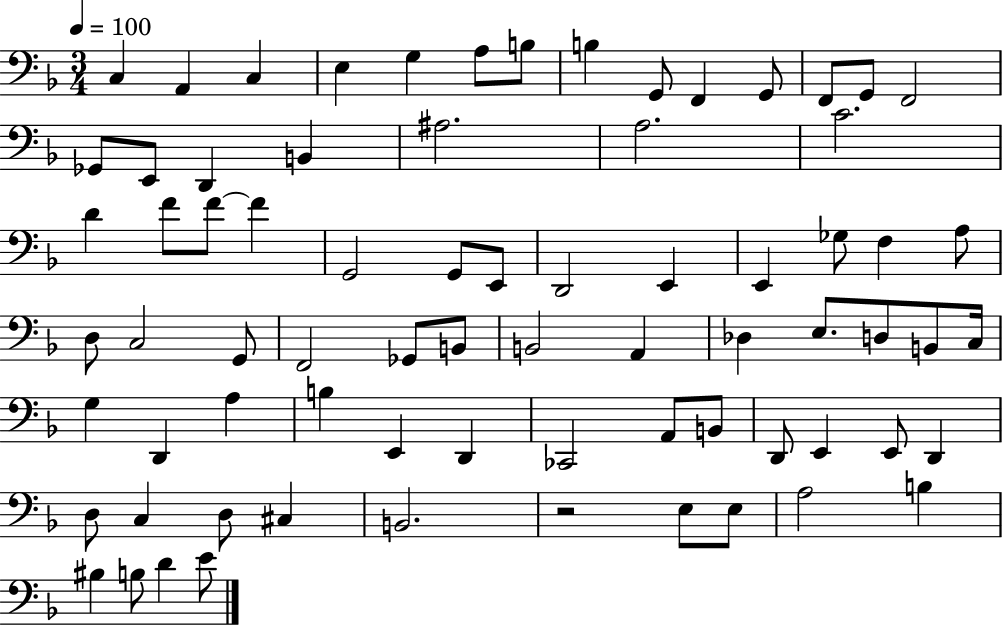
X:1
T:
M:3/4
L:1/8
Q:1/4=100
K:F clef=bass
C,2 A,,2 C,2 | E,2 G,2 A, =B, | =B,2 G,, F,,2 G,, | F,, G,, F,,4 |
_G,, E,, D,,2 =B,,2 | ^A,6 | A,6 | C6 |
D2 F F- F2 | G,,4 G,, E,, | D,,4 E,,2 | E,,2 _G, F,2 A, |
D, C,4 G,, | F,,4 _G,, =B,, | =B,,4 A,,2 | _D,2 E,3/2 =D, =B,, C,/2 |
G,2 D,,2 A,2 | =B,2 E,,2 D,,2 | _C,,4 A,, =B,, | D,, E,,2 E,, D,,2 |
D, C,2 D, ^C,2 | =B,,6 | z4 E, E, | A,4 =B,2 |
^B,2 =B, D2 E |]